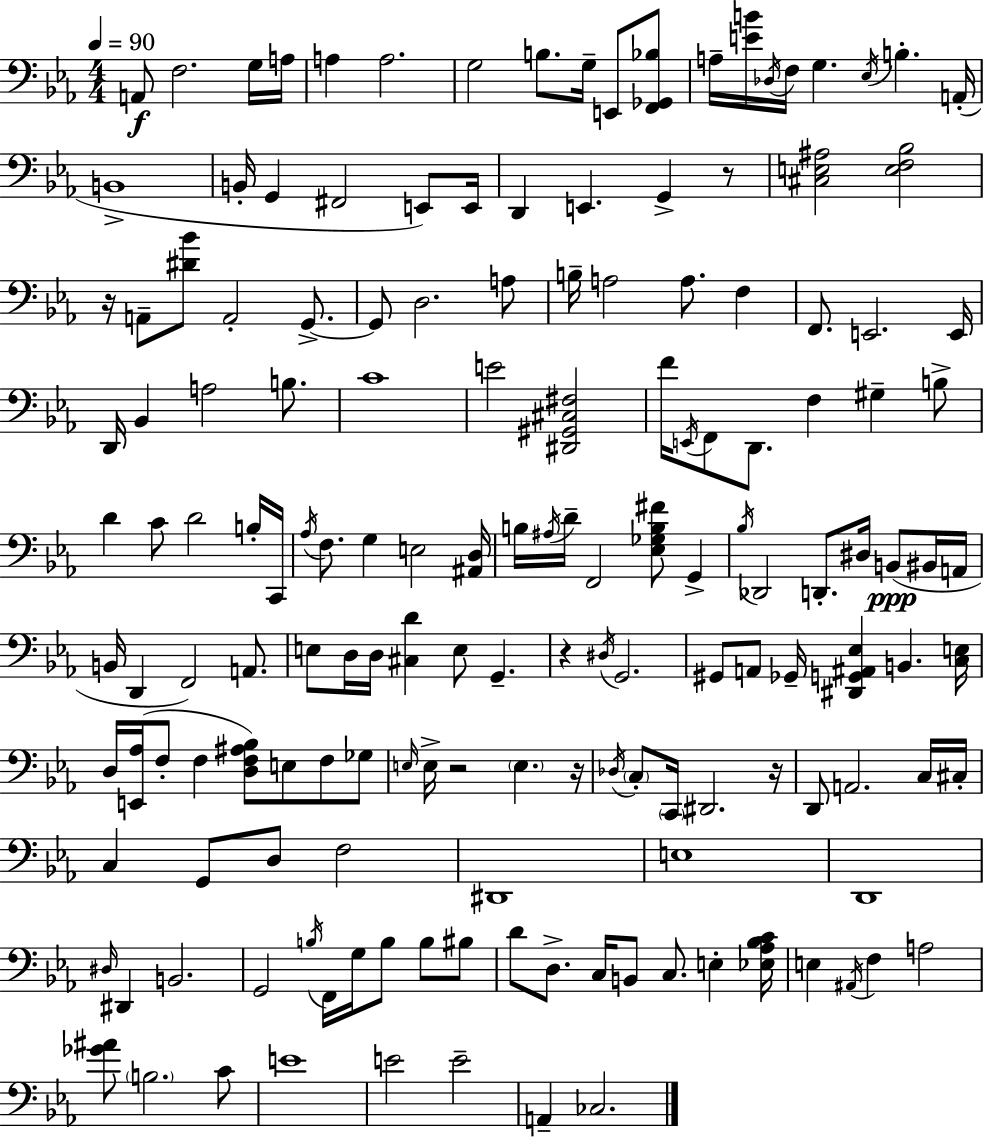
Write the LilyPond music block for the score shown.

{
  \clef bass
  \numericTimeSignature
  \time 4/4
  \key ees \major
  \tempo 4 = 90
  a,8\f f2. g16 a16 | a4 a2. | g2 b8. g16-- e,8 <f, ges, bes>8 | a16-- <e' b'>16 \acciaccatura { des16 } f16 g4. \acciaccatura { ees16 } b4.-. a,16-.( | \break b,1-> | b,16-. g,4 fis,2 e,8) e,16 | d,4 e,4. g,4-> r8 | <cis e ais>2 <e f bes>2 | \break r16 a,8-- <dis' bes'>8 a,2-. g,8.->~ | g,8 d2. a8 | b16-- a2 a8. f4 | f,8. e,2. e,16 | \break d,16 bes,4 a2 b8. | c'1 | e'2 <dis, gis, cis fis>2 | f'16 \acciaccatura { e,16 } f,8 d,8. f4 gis4-- b8-> | \break d'4 c'8 d'2 b16-. c,16 | \acciaccatura { aes16 } f8. g4 e2 <ais, d>16 | b16 \acciaccatura { ais16 } d'16-- f,2 <ees ges b fis'>8 g,4-> | \acciaccatura { bes16 } des,2 d,8.-. dis16 b,8(\ppp bis,16 a,16 | \break b,16 d,4 f,2) a,8. | e8 d16 d16 <cis d'>4 e8 g,4.-- | r4 \acciaccatura { dis16 } g,2. | gis,8 a,8 ges,16-- <dis, g, ais, ees>4 b,4. <c e>16 | \break d16 <e, aes>16( f8-. f4 <d f ais bes>8) e8 f8 ges8 | \grace { e16 } e16-> r2 \parenthesize e4. r16 | \acciaccatura { des16 } \parenthesize c8-. \parenthesize c,16 dis,2. r16 | d,8 a,2. c16 cis16-. | \break c4 g,8 d8 f2 | dis,1 | e1 | d,1 | \break \grace { dis16 } dis,4 b,2. | g,2 \acciaccatura { b16 } f,16 g16 b8 b8 bis8 | d'8 d8.-> c16 b,8 c8. e4-. <ees aes bes c'>16 | e4 \acciaccatura { ais,16 } f4 a2 | \break <ges' ais'>8 \parenthesize b2. c'8 | e'1 | e'2 e'2-- | a,4-- ces2. | \break \bar "|."
}